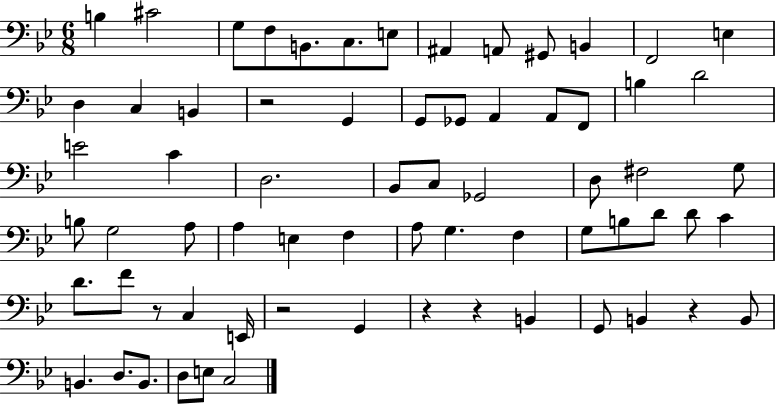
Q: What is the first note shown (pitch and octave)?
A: B3